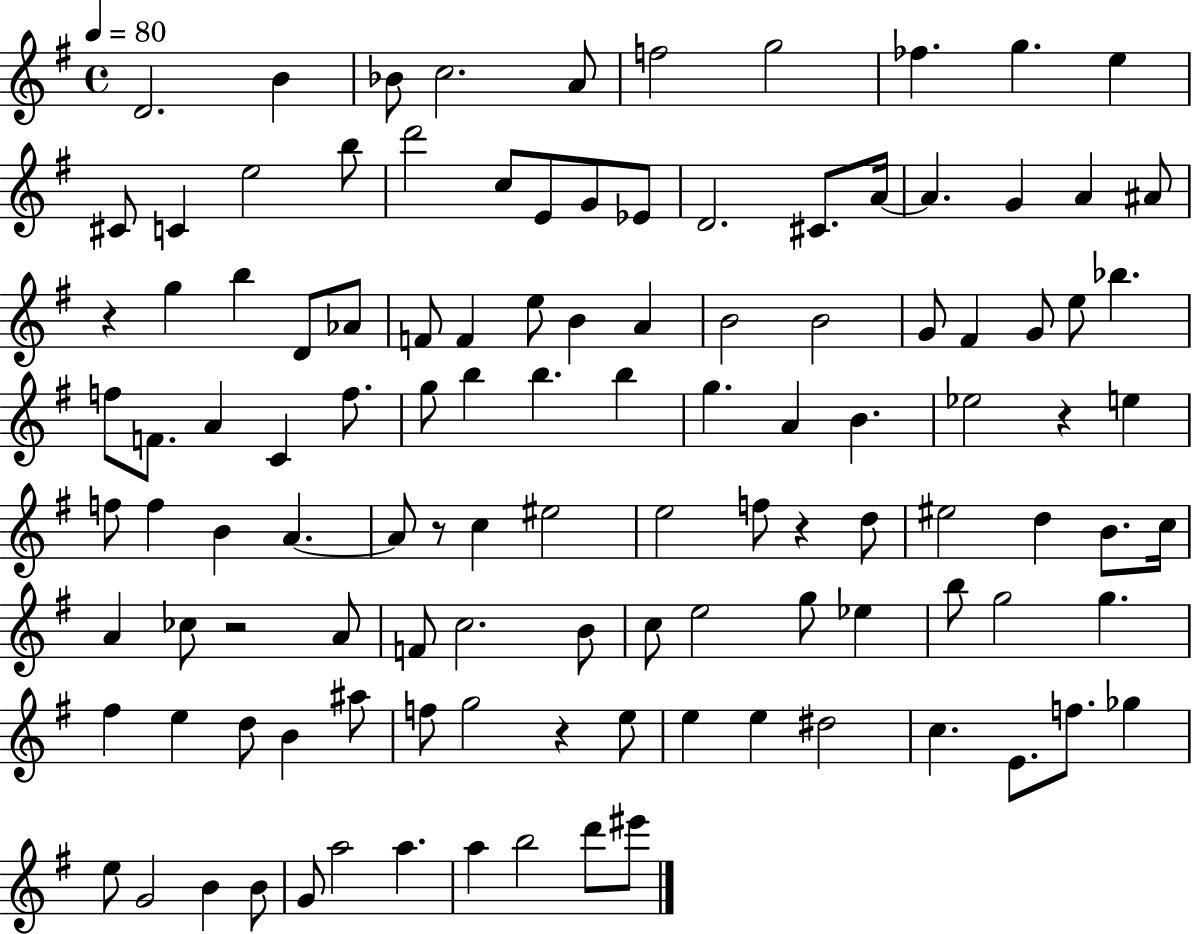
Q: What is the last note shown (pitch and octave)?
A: E#6